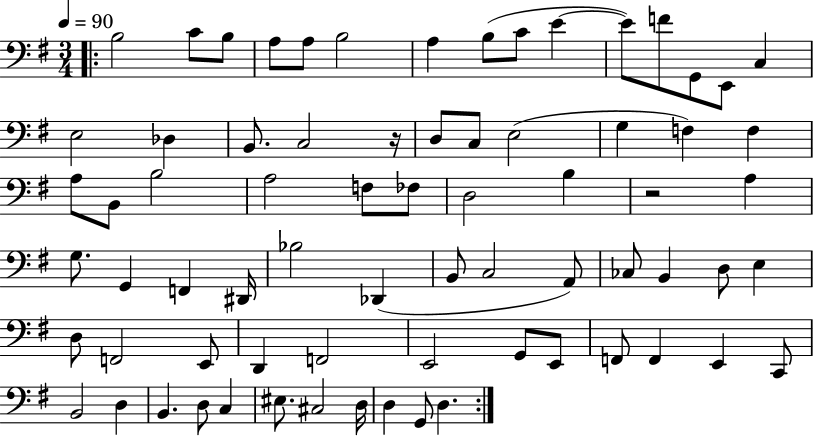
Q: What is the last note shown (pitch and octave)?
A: D3